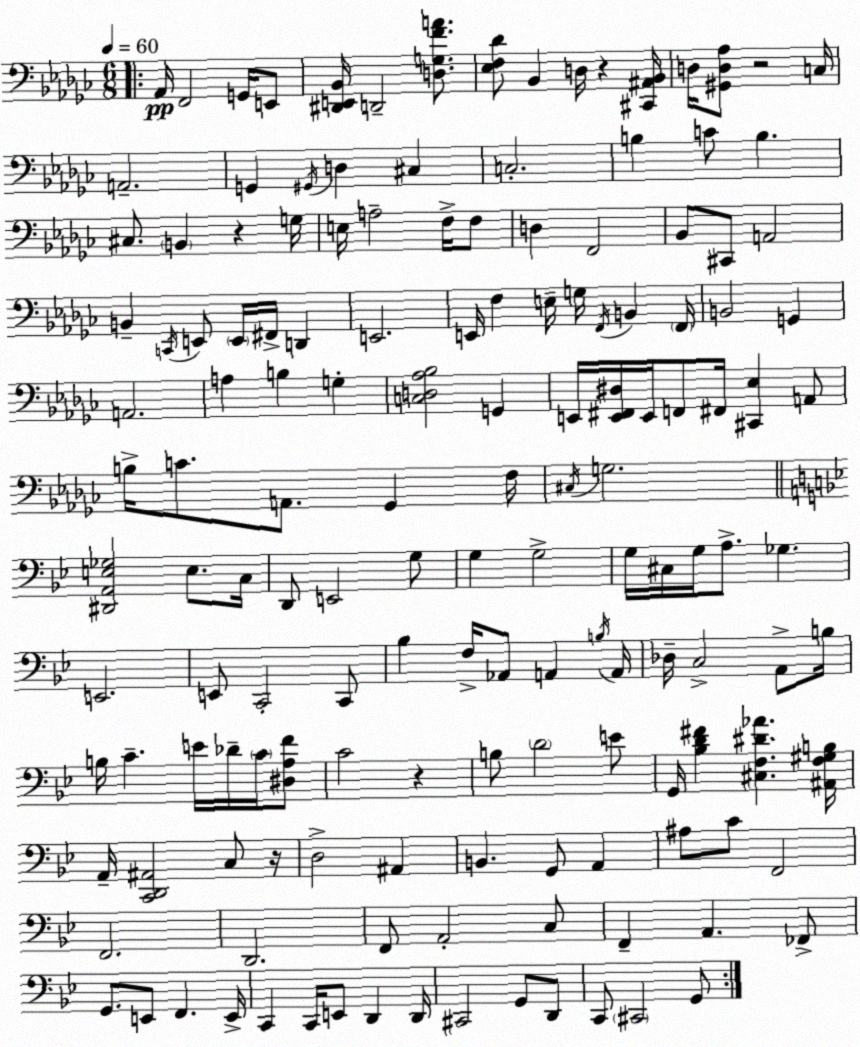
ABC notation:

X:1
T:
M:6/8
L:1/8
Q:1/4=60
K:Ebm clef=bass
|: !pp!A,,/2 F,,4 =G,,/2 =E,, | [^D,,=E,,B,,]/2 !tenuto!=D,,4 [=D,=G,F=A]3/2 | [E,F,D] B,,2 =D,/2 z2 [^C,,^A,,B,,]/2 | =D,/2 [^G,,=D,A,] z4 =C,/2 |
!tenuto!=A,,6 | =G,,2 {/^G,,/2} =D,2 ^C,2 | .=C,6 | =B,2 =C =B,3 |
^C,3/2 =B,,2 z2 =G,/2 | =E,/2 !tenuto!=A,4 !accent!F,/2 F, | =D,2 F,,4 | B,, ^C,, =A,,4 |
!tenuto!=B,,2 {/=C,,/2} =E,, =E,,/2 !accent!^F,,/2 =D,,2 | =E,,6 | =E,,/2 F,2 !tenuto!=E,/2 =G,/2 {/F,,/2} =B,,2 F,,/2 | =B,,4 =G,,2 |
=A,,6 | =A,2 =B,2 .=G,2 | [=C,=D,A,B,]4 =G,,2 | =E,,/2 [=E,,^F,,^D,]/2 =E,,/2 =F,, ^F,,/2 [^C,,_E,]2 =A,, |
!accent!=B,/2 =C3/2 =A,,3/2 G,,2 F,/2 | {/^C,/2} =G,6 ||
K:Bb clef=bass
[^D,,A,,=E,_G,]4 =E,3/2 C,/2 | D,, =E,,4 G, | G,2 !accent!G,4 | G,/2 ^C,/2 G,/2 !accent!A,3/2 _G,3 |
=E,,6 | =E,, .C,,4 C,, | B,2 !accent!F,/2 _A,, =A,,2 {/=B,/2} =A,,/2 | !tenuto!_D,/2 !accent!C,4 !accent!A,, =B,/2 |
=B,/2 !tenuto!C3 =E/2 !tenuto!_D/2 C/2 [^D,A,F] | C4 z2 | =B, D4 =E | G,,/2 [B,D^F]2 [^C,=F,^D_A]3 [^A,,=F,^G,=B,]/2 |
!tenuto!A,,/2 [C,,D,,^A,,]4 C, z/2 | !accent!D,4 ^A,,2 | =B,,3 G,, A,,2 | ^A, C F,,4 |
F,,6 | D,,6 | F,, .A,,4 C, | !tenuto!F,,2 A,,3 !accent!_F,, |
G,,3/2 =E,, F,,3 !accent!=E,,/2 | C,,2 C,,/2 =E,, D,,2 D,,/2 | ^C,,4 G,, D,, | C,, ^C,,4 G,, :|